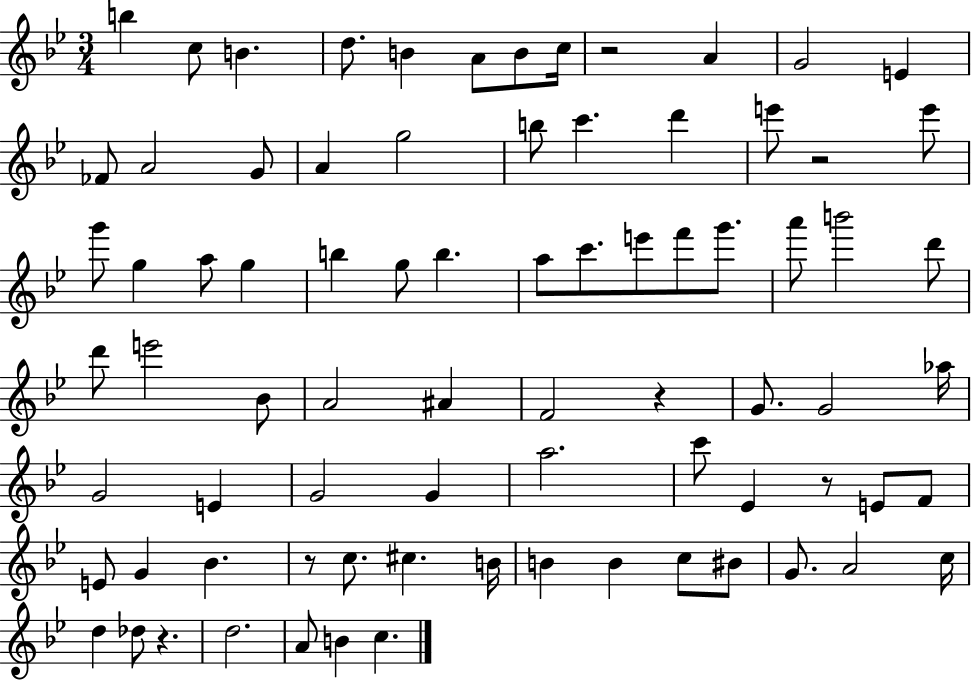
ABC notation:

X:1
T:
M:3/4
L:1/8
K:Bb
=b2 c =B3 | d3/2 =B2 A =B c/2 | z4 A2 | G4 =E2 |
_F A4 G | A2 g4 | =b c'3 d'2 | =e' z4 =e' |
g' g2 a g2 | =b2 g =b3 | a c'3/2 =e' f' g'3/2 | a' =b'4 d' |
d' =e'4 B | A4 ^A2 | F4 z2 | G3/2 G4 _a/2 |
G4 =E2 | G4 G2 | a6 | c' E2 z =E F |
=E G2 B3 | z c3/2 ^c3 =B/2 | =B2 =B2 c ^B | G3/2 A4 c/2 |
d2 _d z3 | d6 | A =B2 c3 |]